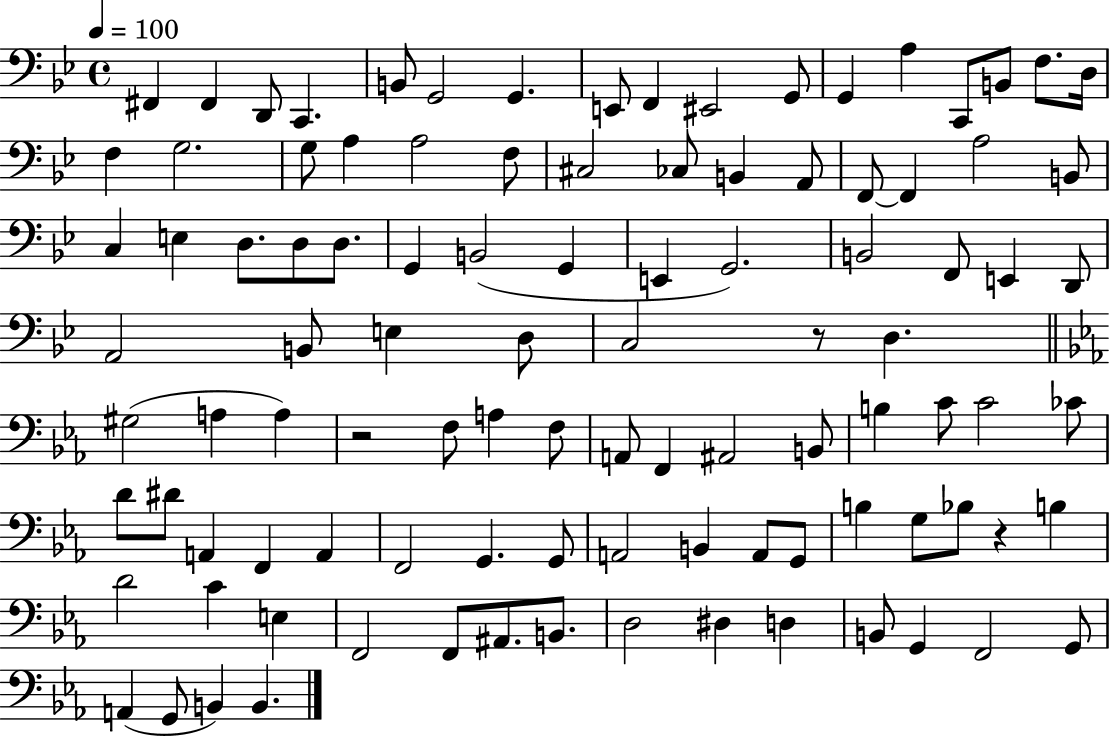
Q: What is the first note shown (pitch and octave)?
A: F#2